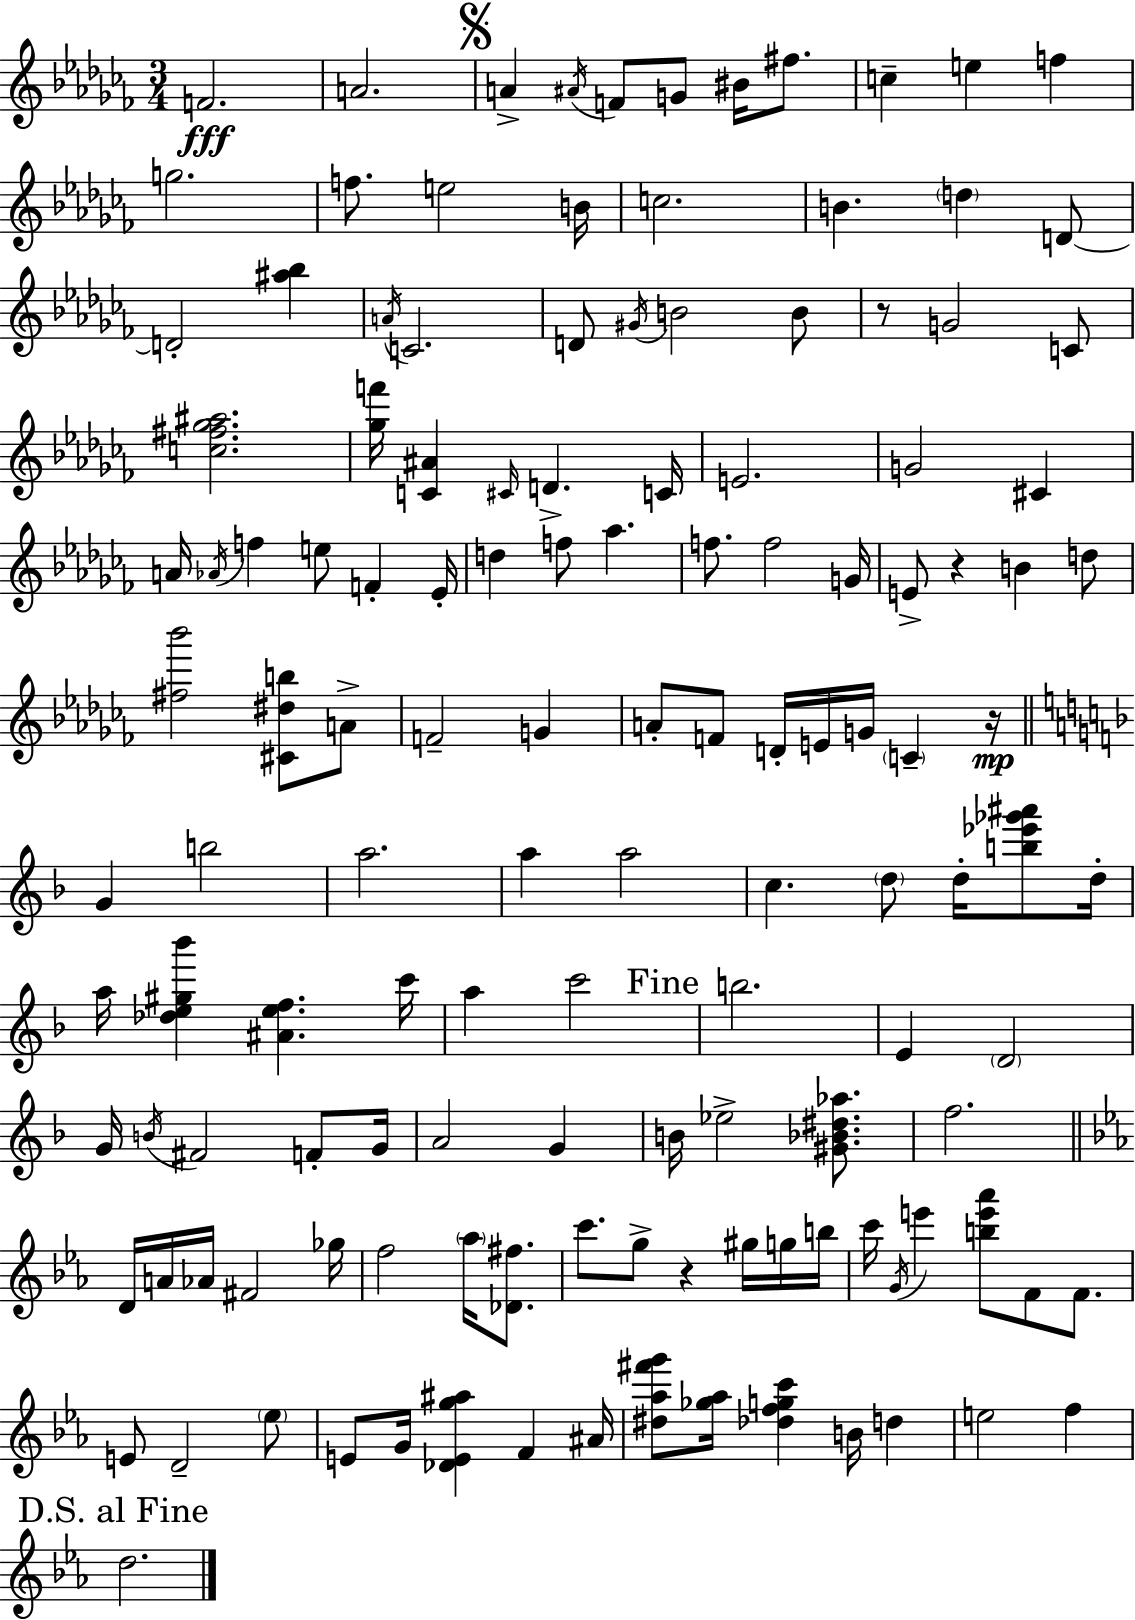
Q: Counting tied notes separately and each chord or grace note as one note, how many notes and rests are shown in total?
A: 133